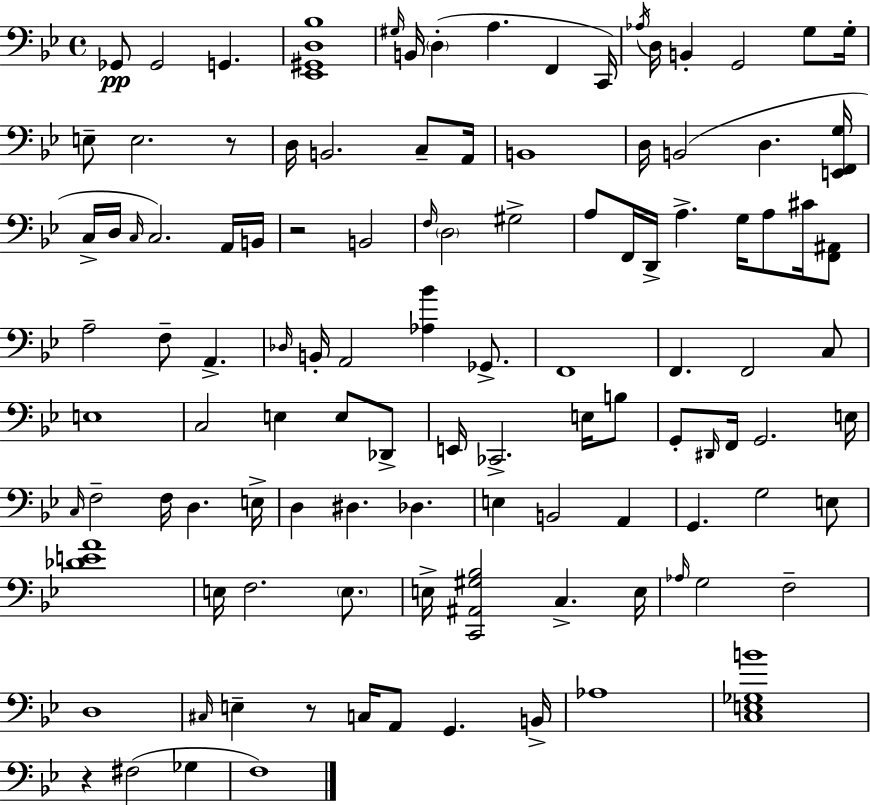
Gb2/e Gb2/h G2/q. [Eb2,G#2,D3,Bb3]/w {G#3/s} B2/s D3/q A3/q. F2/q C2/s {Ab3/s} D3/s B2/q G2/h G3/e G3/s E3/e E3/h. R/e D3/s B2/h. C3/e A2/s B2/w D3/s B2/h D3/q. [E2,F2,G3]/s C3/s D3/s {C3/s} C3/h. A2/s B2/s R/h B2/h {F3/s} D3/h G#3/h A3/e F2/s D2/s A3/q. G3/s A3/e C#4/s [F2,A#2]/e A3/h F3/e A2/q. {Db3/s} B2/s A2/h [Ab3,Bb4]/q Gb2/e. F2/w F2/q. F2/h C3/e E3/w C3/h E3/q E3/e Db2/e E2/s Cb2/h. E3/s B3/e G2/e {D#2/s} F2/s G2/h. E3/s {C3/s} F3/h F3/s D3/q. E3/s D3/q D#3/q. Db3/q. E3/q B2/h A2/q G2/q. G3/h E3/e [Db4,E4,A4]/w E3/s F3/h. E3/e. E3/s [C2,A#2,G#3,Bb3]/h C3/q. E3/s {Ab3/s} G3/h F3/h D3/w {C#3/s} E3/q R/e C3/s A2/e G2/q. B2/s Ab3/w [C3,E3,Gb3,B4]/w R/q F#3/h Gb3/q F3/w